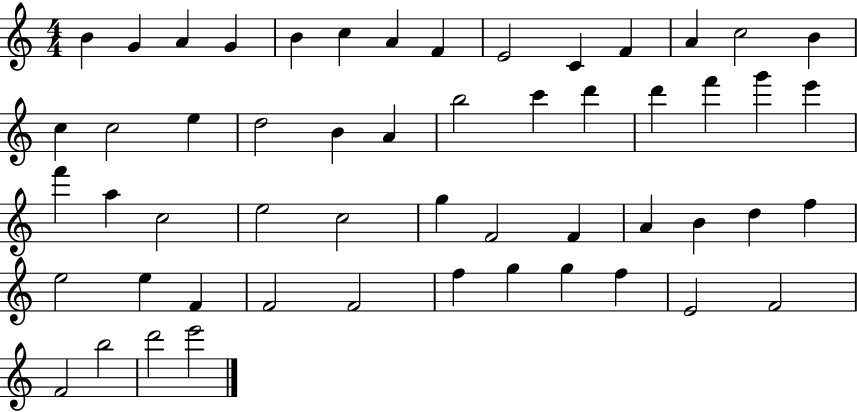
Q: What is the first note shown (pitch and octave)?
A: B4